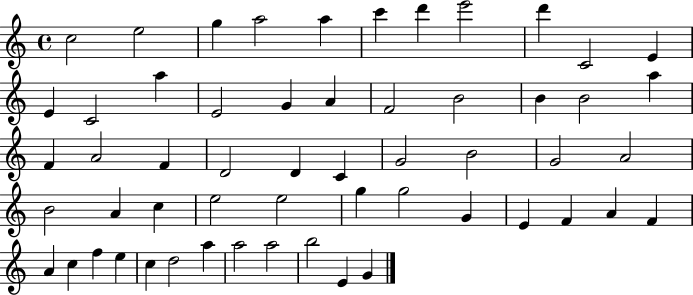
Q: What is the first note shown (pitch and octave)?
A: C5